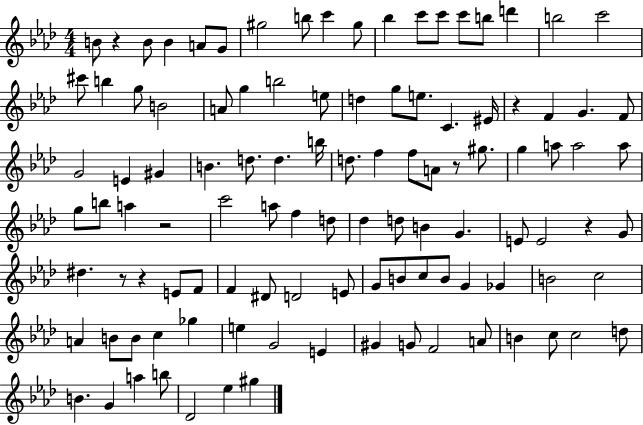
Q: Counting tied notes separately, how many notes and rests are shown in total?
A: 108